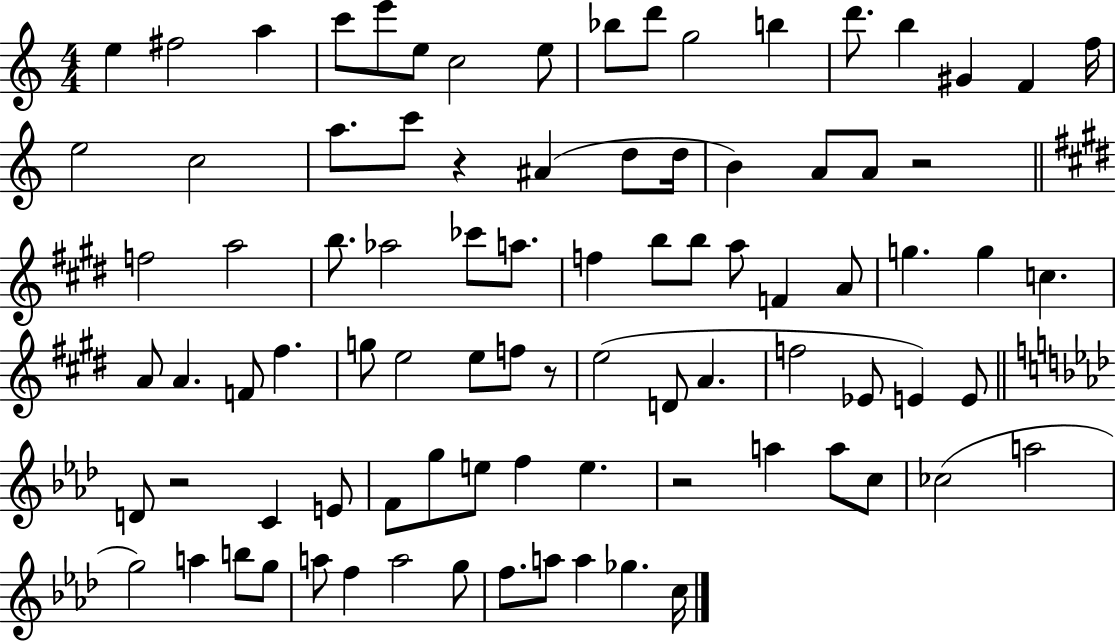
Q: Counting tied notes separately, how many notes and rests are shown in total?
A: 88